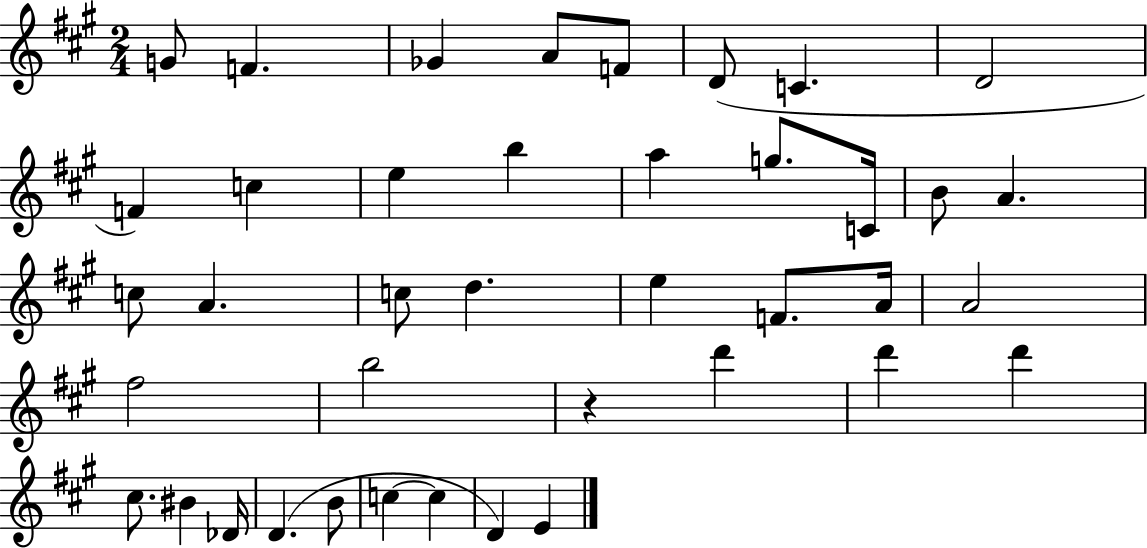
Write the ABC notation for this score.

X:1
T:
M:2/4
L:1/8
K:A
=G =F3 | _G2 A =F | (D =C3 | D4 |
=F2) =c2 | e2 b2 | a2 =g3/2 =C/2 | B A3 |
=c A3 | =c d3 | e2 =F3/2 A/2 | A4 |
f4 | b4 | z2 d'2 | d'2 d'2 |
c3/2 ^B2 _D/2 | (D3 B | =c2- =c2 | D2) E2 |]